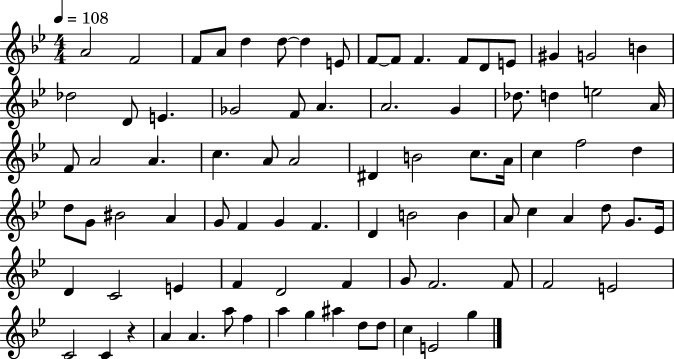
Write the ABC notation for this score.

X:1
T:
M:4/4
L:1/8
Q:1/4=108
K:Bb
A4 F4 | F A d2 d- d2 =E | F- F F3 F D =E | ^G2 =G4 =B2 |
_d4 =D =E3 | _G4 F A3 | A6 G2 | _d3/2 =d2 =e4 A/2 |
F A4 A3 | c3 A A4 | ^D2 =B4 c3/2 A/2 | c2 f4 d2 |
d G ^B4 A2 | G F2 G2 F3 | D2 =B4 =B2 | A c2 A2 d G3/2 E/2 |
D2 C4 =E2 | F2 D4 F2 | G F6 F | F4 =E4 |
C4 C2 z2 | A2 A3 a f2 | a2 g2 ^a2 d d | c2 =E4 g2 |]